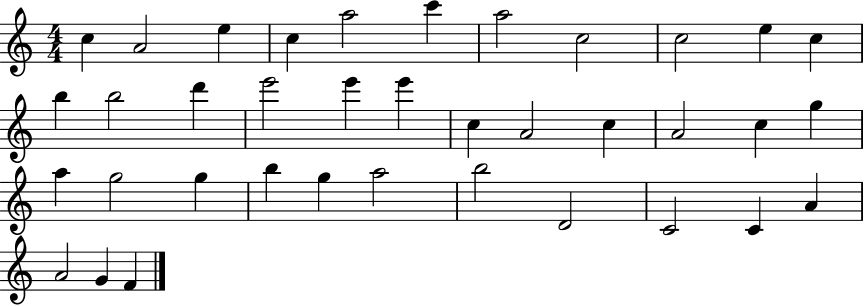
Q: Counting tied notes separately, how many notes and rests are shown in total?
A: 37